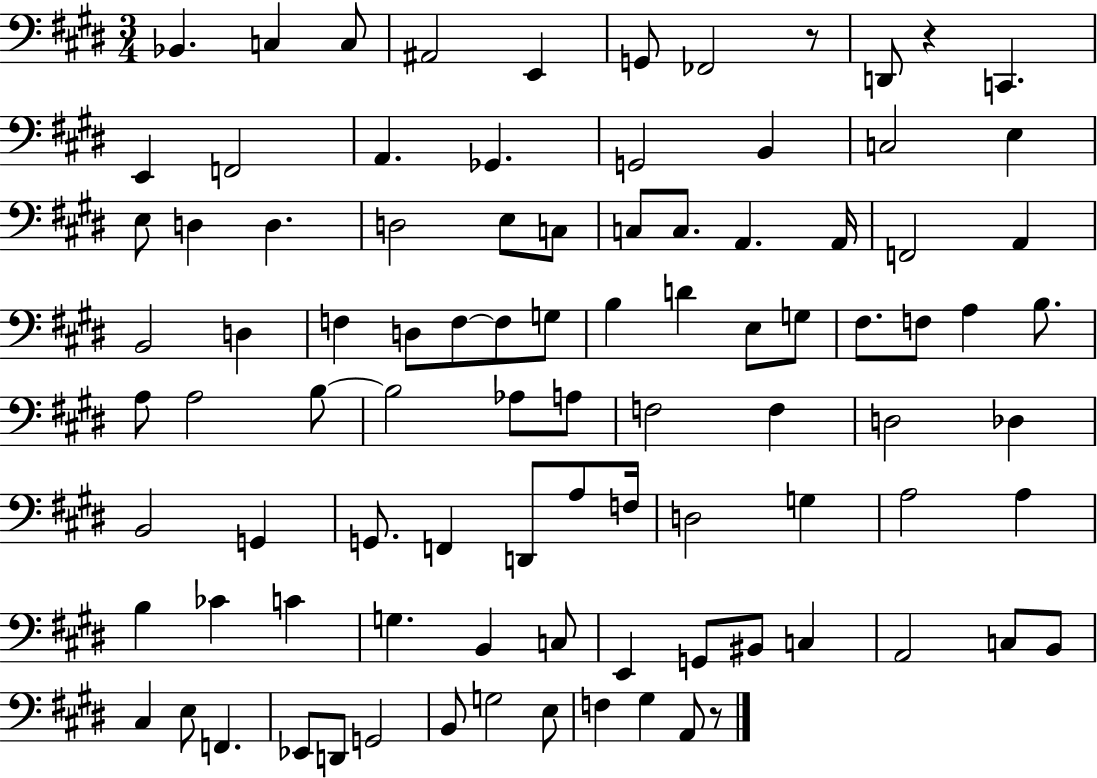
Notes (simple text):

Bb2/q. C3/q C3/e A#2/h E2/q G2/e Fb2/h R/e D2/e R/q C2/q. E2/q F2/h A2/q. Gb2/q. G2/h B2/q C3/h E3/q E3/e D3/q D3/q. D3/h E3/e C3/e C3/e C3/e. A2/q. A2/s F2/h A2/q B2/h D3/q F3/q D3/e F3/e F3/e G3/e B3/q D4/q E3/e G3/e F#3/e. F3/e A3/q B3/e. A3/e A3/h B3/e B3/h Ab3/e A3/e F3/h F3/q D3/h Db3/q B2/h G2/q G2/e. F2/q D2/e A3/e F3/s D3/h G3/q A3/h A3/q B3/q Cb4/q C4/q G3/q. B2/q C3/e E2/q G2/e B#2/e C3/q A2/h C3/e B2/e C#3/q E3/e F2/q. Eb2/e D2/e G2/h B2/e G3/h E3/e F3/q G#3/q A2/e R/e